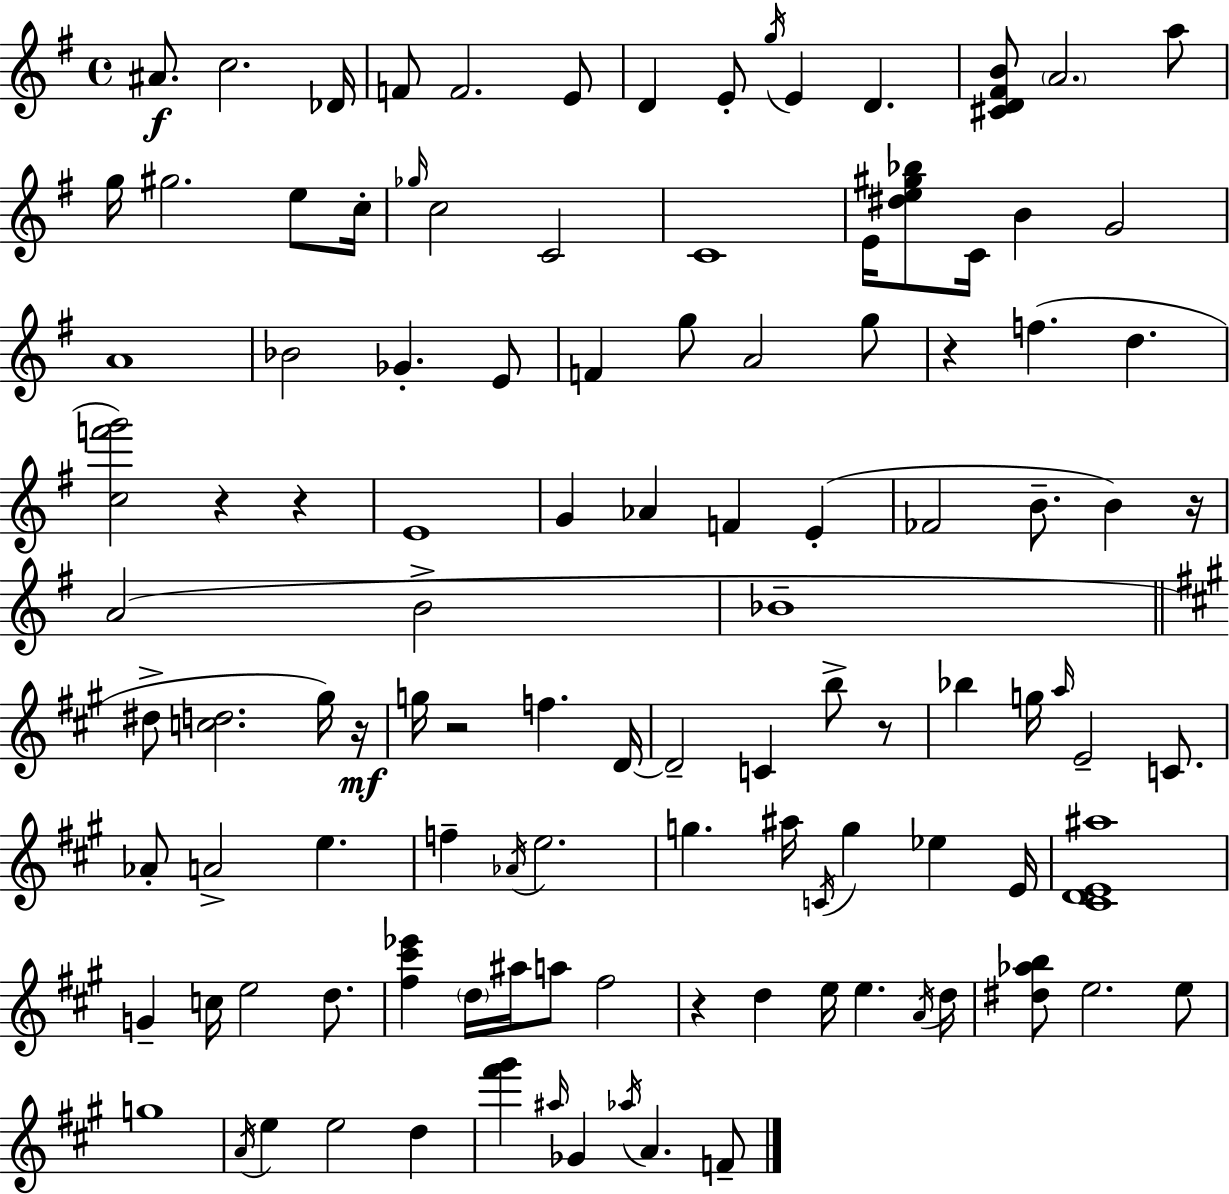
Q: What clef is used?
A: treble